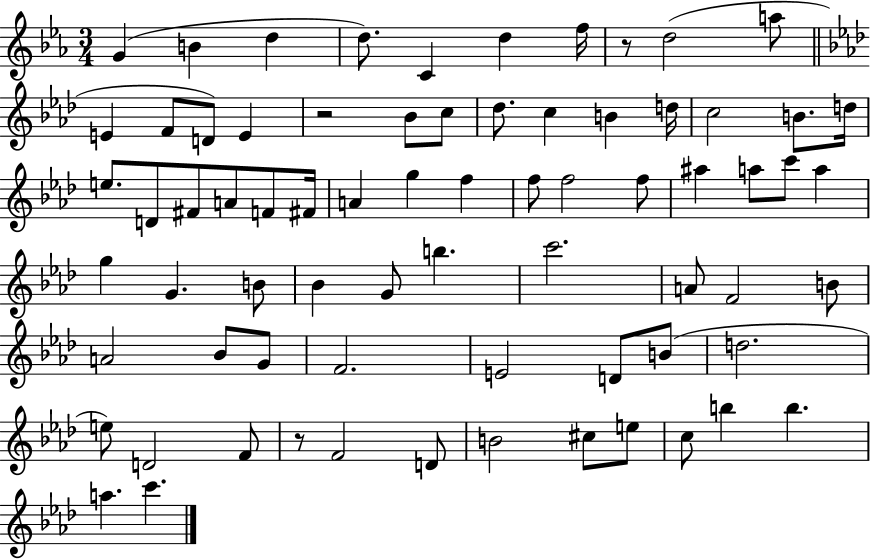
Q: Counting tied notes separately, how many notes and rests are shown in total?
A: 72